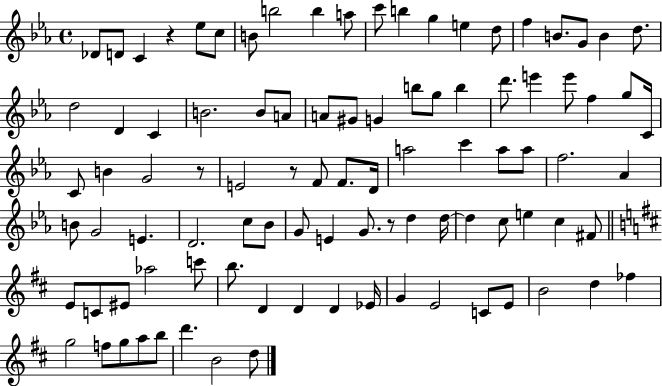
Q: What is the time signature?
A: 4/4